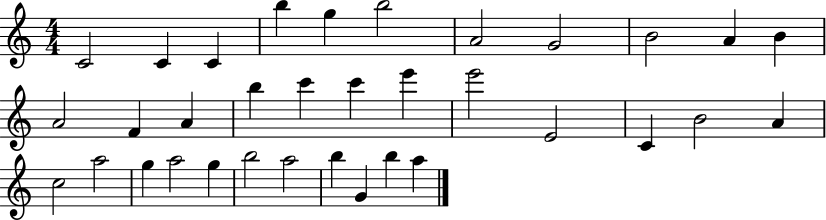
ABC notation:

X:1
T:
M:4/4
L:1/8
K:C
C4 C2 C2 | b2 g2 b4 | A4 G4 | B4 A2 B2 |
A4 F2 A2 | b2 c'2 c'2 e'2 | e'4 E4 | C2 B4 A2 |
c4 a4 | g2 a4 g2 | b4 a4 | b2 G2 b2 a2 |]